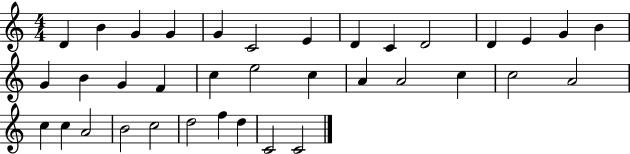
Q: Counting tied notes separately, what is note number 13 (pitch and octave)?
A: G4